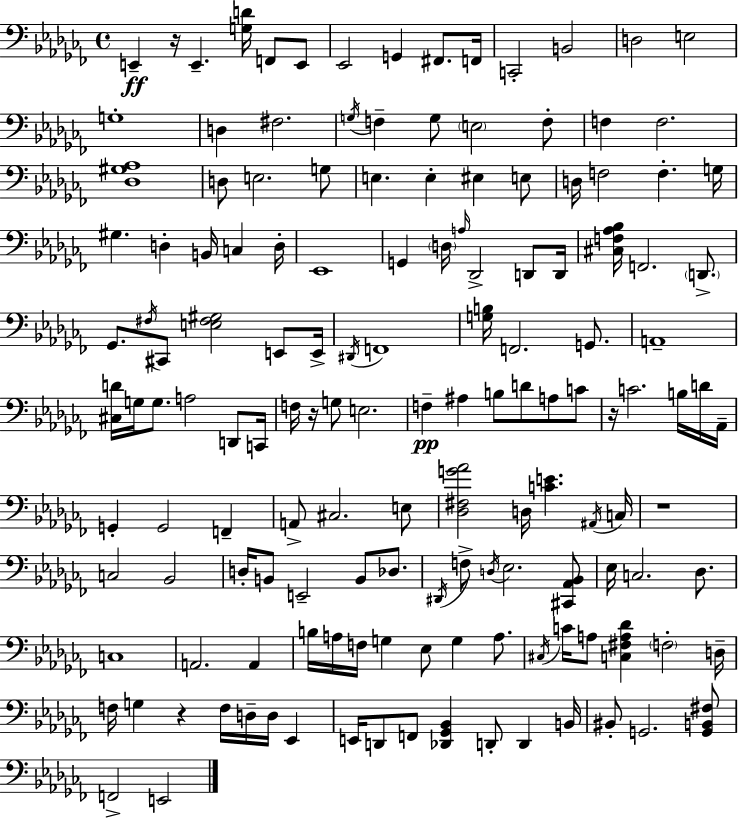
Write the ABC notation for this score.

X:1
T:
M:C
L:1/8
K:Abm clef=bass
!ff!!tenuto!=E,,2 z/2 !tenuto!=E,,3 [=G,=D]/2 =F,, =E,, | E,,4 =G,,2 ^F,,3/2 =F,,/2 | .=C,,4 =B,,4 | =D,4 =E,4 |
.=G,8 | =D,2 ^F,6 | {/=G,/2} !tenuto!=F,2 =G, =E,4 .=F, | =F,2 =F,6 |
[D,^G,A,]8 | =D, =E,6 =G, | =E,3 .=E,2 ^E,2 =E, | =D,/2 =F,4 .=F,3 =G,/2 |
^G,3 .=D,2 =B,,/2 =C,2 .=D,/2 | E,,8 | =G,,2 =D,/2 {=A,/2} !accent!_D,,4 =D,, =D,,/2 | [^C,=F,A,B,]/2 =F,,6 !accent!=D,,3/2 |
G,,3/2 {/^F,/2} ^C,, [=E,^F,^G,]4 =E,, !accent!=E,,/2 | {/^D,,/2} =F,,8 | [=G,=B,]/2 =F,,6 =G,,3/2 | !tenuto!=A,,8 |
[^C,=D]/2 =G,/2 =G,3/2 =A,4 =D,, =C,,/2 | =F,/2 z/2 =G, =E,6 | !pp!!tenuto!=F,2 ^A,2 =B, =D =A, =C | z/2 =C6 =B,/2 =D/2 !tenuto!A,,/2 |
.=G,,2 =G,,4 !tenuto!=F,,2 | !accent!=A,, ^C,6 =E, | [D,^F,=GA]4 =D,/2 [=C=E]3 {/^A,,/2} =C,/2 | z8 |
=C,4 B,,4 | .=D,/2 =B,, !tenuto!=E,,4 =B,, _D,3/2 | {/^D,,/2} !accent!=F, {/=D,/2} E,6 [^C,,A,,B,,] | E,/2 =C,6 D,3/2 |
=C,8 | =A,,6 =A,,2 | =B,/2 =A,/2 =F,/2 =G,2 E, =G,2 =A,3/2 | {/^C,/2} =C/2 =A, [=C,^F,=A,D]2 .=F,4 !tenuto!=D,/2 |
=F,/2 =G,2 z2 =F,/2 !tenuto!=D,/2 =D,/2 E,,2 | =E,,/2 =D,, =F,, [_D,,G,,B,,]2 .=D,, =D,,2 =B,,/2 | .^B,, =G,,6 [=G,,=B,,^F,] | !accent!=F,,4 =E,,4 |]